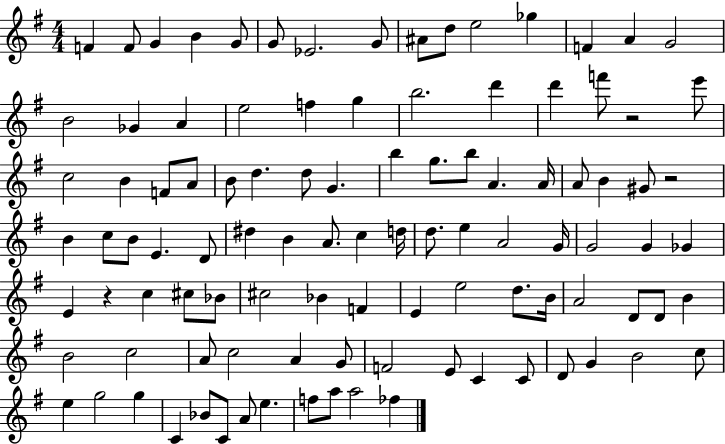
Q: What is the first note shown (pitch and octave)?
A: F4